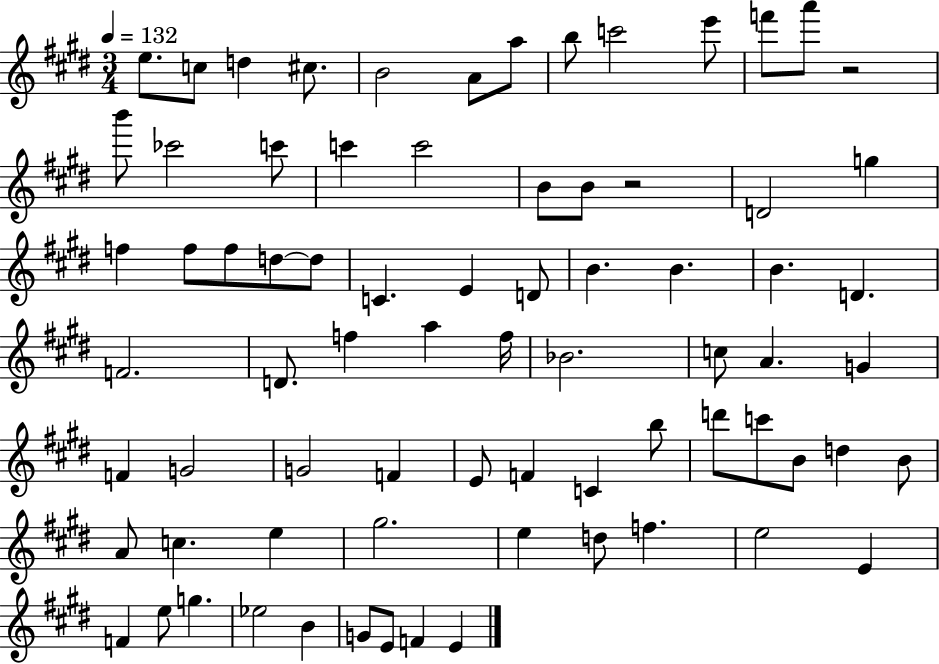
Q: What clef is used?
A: treble